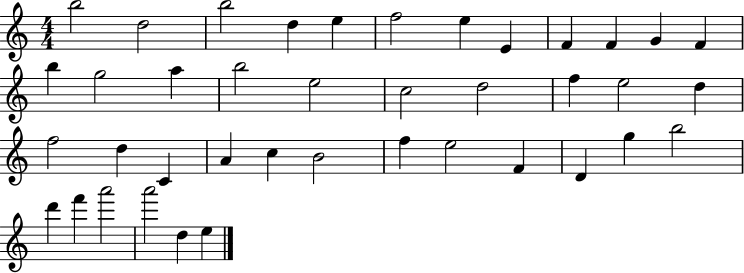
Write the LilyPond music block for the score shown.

{
  \clef treble
  \numericTimeSignature
  \time 4/4
  \key c \major
  b''2 d''2 | b''2 d''4 e''4 | f''2 e''4 e'4 | f'4 f'4 g'4 f'4 | \break b''4 g''2 a''4 | b''2 e''2 | c''2 d''2 | f''4 e''2 d''4 | \break f''2 d''4 c'4 | a'4 c''4 b'2 | f''4 e''2 f'4 | d'4 g''4 b''2 | \break d'''4 f'''4 a'''2 | a'''2 d''4 e''4 | \bar "|."
}